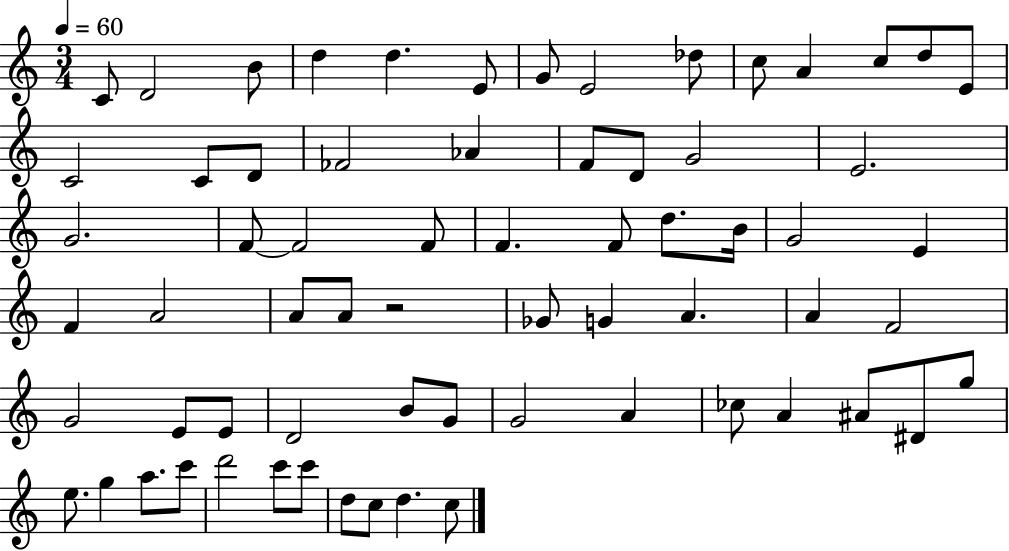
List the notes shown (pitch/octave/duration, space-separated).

C4/e D4/h B4/e D5/q D5/q. E4/e G4/e E4/h Db5/e C5/e A4/q C5/e D5/e E4/e C4/h C4/e D4/e Fb4/h Ab4/q F4/e D4/e G4/h E4/h. G4/h. F4/e F4/h F4/e F4/q. F4/e D5/e. B4/s G4/h E4/q F4/q A4/h A4/e A4/e R/h Gb4/e G4/q A4/q. A4/q F4/h G4/h E4/e E4/e D4/h B4/e G4/e G4/h A4/q Cb5/e A4/q A#4/e D#4/e G5/e E5/e. G5/q A5/e. C6/e D6/h C6/e C6/e D5/e C5/e D5/q. C5/e